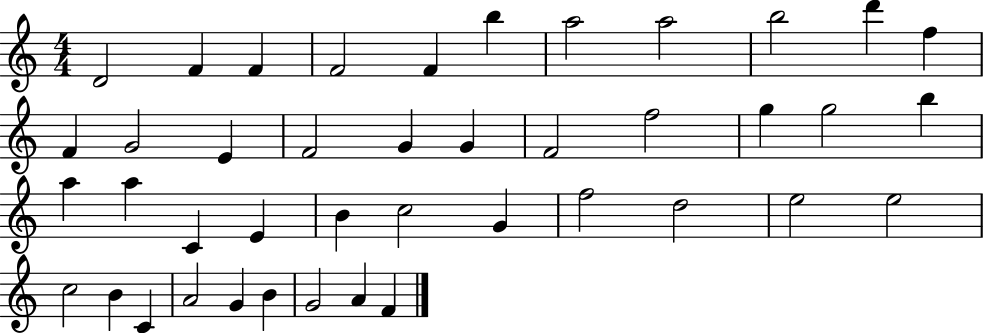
X:1
T:
M:4/4
L:1/8
K:C
D4 F2 F2 | F4 F2 b2 | a4 a4 | b4 d'2 f2 |
F2 G4 E2 | F4 G2 G2 | F4 f4 | g2 g4 b2 |
a2 a2 C2 E2 | B2 c4 G2 | f4 d4 | e4 e4 |
c4 B2 C2 | A4 G2 B2 | G4 A2 F2 |]